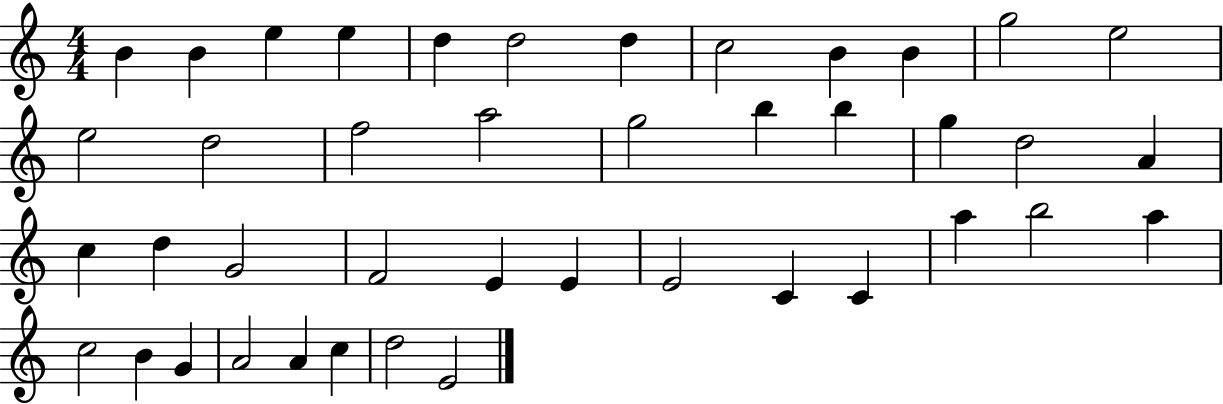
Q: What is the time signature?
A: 4/4